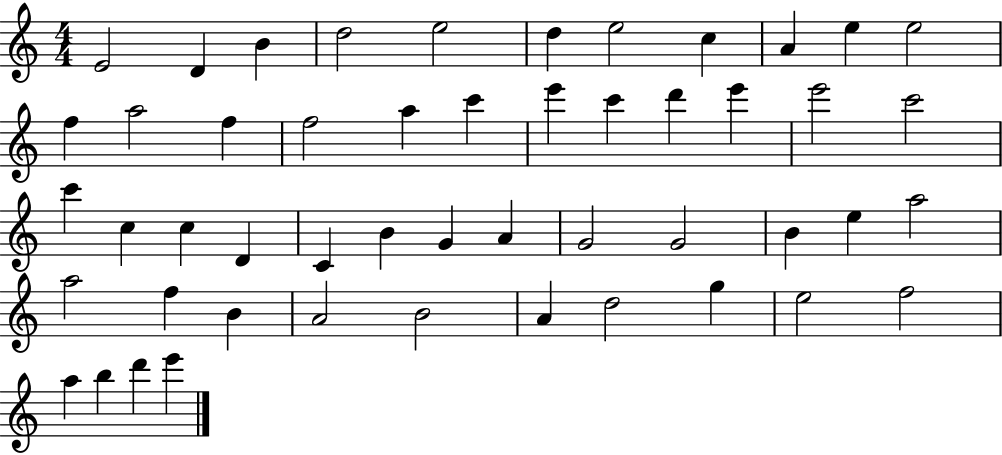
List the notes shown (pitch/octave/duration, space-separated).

E4/h D4/q B4/q D5/h E5/h D5/q E5/h C5/q A4/q E5/q E5/h F5/q A5/h F5/q F5/h A5/q C6/q E6/q C6/q D6/q E6/q E6/h C6/h C6/q C5/q C5/q D4/q C4/q B4/q G4/q A4/q G4/h G4/h B4/q E5/q A5/h A5/h F5/q B4/q A4/h B4/h A4/q D5/h G5/q E5/h F5/h A5/q B5/q D6/q E6/q